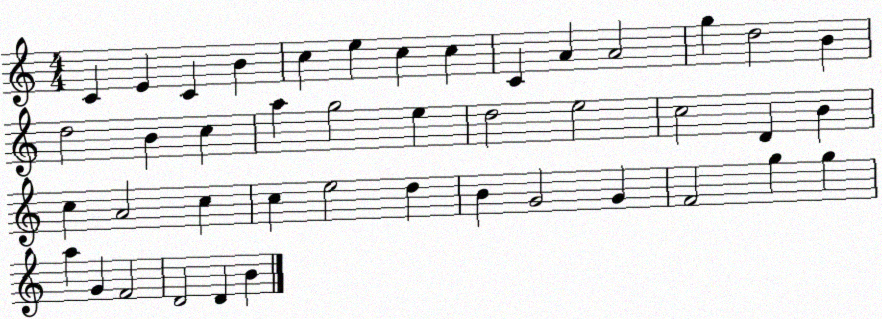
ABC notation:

X:1
T:
M:4/4
L:1/8
K:C
C2 E2 C2 B2 | c2 e2 c2 c2 | C2 A2 A4 | g2 d4 B2 |
d4 B2 c2 | a2 g4 e2 | d4 e4 | c4 D2 B2 |
c2 A4 c2 | c2 e4 d2 | B2 G4 G2 | F4 g2 g2 |
a2 G2 F4 | D4 D2 B2 |]